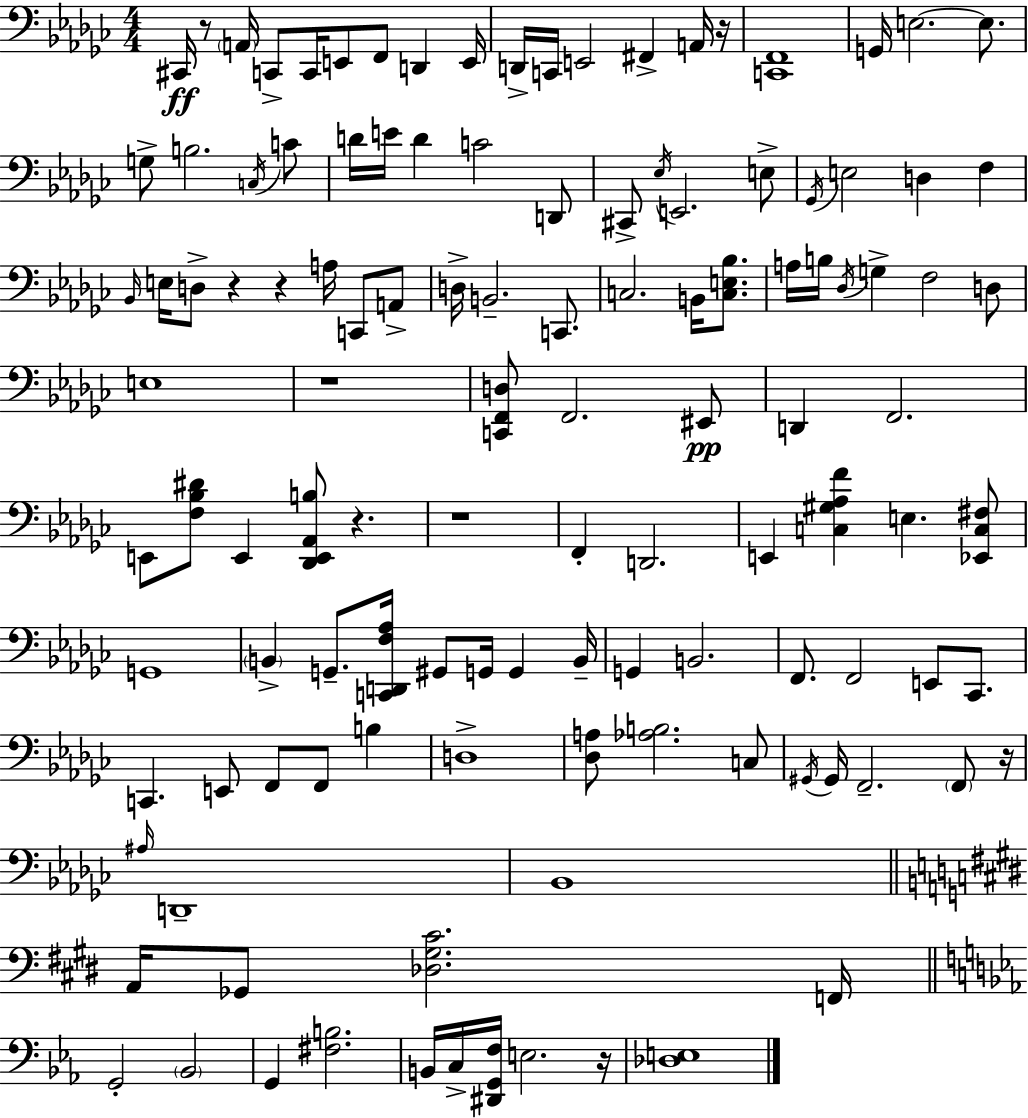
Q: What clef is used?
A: bass